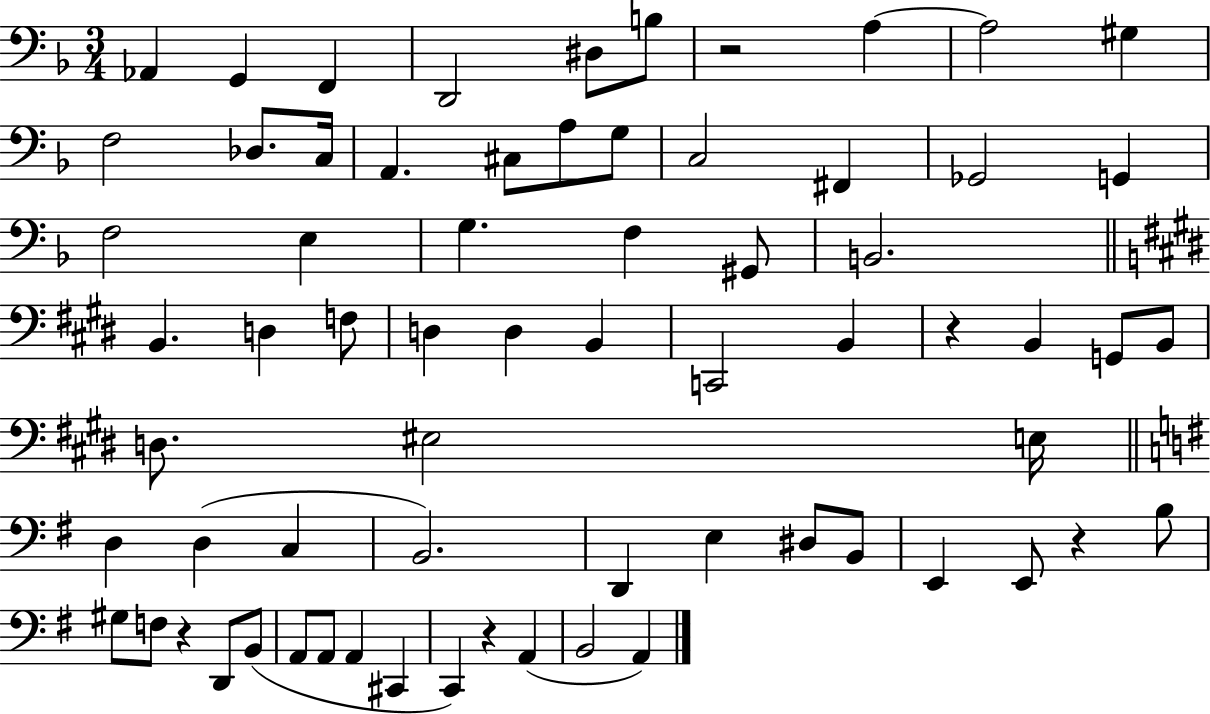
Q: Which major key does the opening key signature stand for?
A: F major